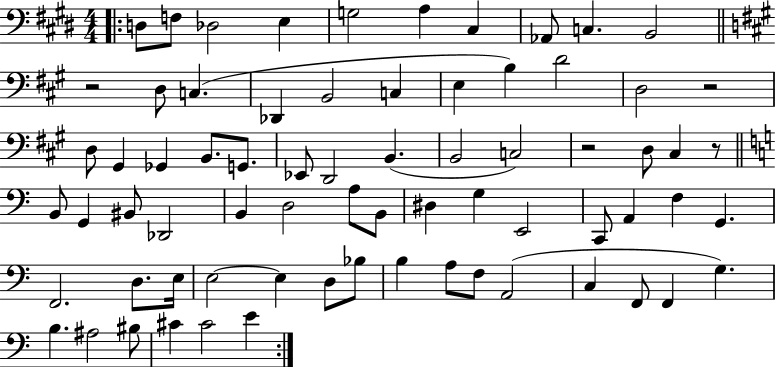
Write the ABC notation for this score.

X:1
T:
M:4/4
L:1/8
K:E clef=bass
|: =D, =F, _D,4 E,2 | =G,4 A,2 C,2 | _A,, =C,3 B,,4 ||
K:A clef=bass
z4 D, (=C,3 | _D,,2 B,,4 =C,2 | E,2 B,2) D4 | D,4 z4 |
D, G,,2 _G,,2 B,,3/2 =G,,3/2 | _E,, D,,4 (B,,3 | B,,4 =C,4) | z4 D, C,2 z ||
K:C clef=bass
B,, G,,2 ^B,, _D,,4 | B,,2 D,4 A, B,, | ^D,2 G,2 E,,4 | C,, A,,2 F,2 G,,3 |
F,,6 D,3/2 E,/2 | E,4- E,2 D, _B, | B,2 A, F, (A,,4 | C,2 F,, F,,2 G,3) |
B,3 ^A,4 ^B, | ^C2 ^C4 E2 :|